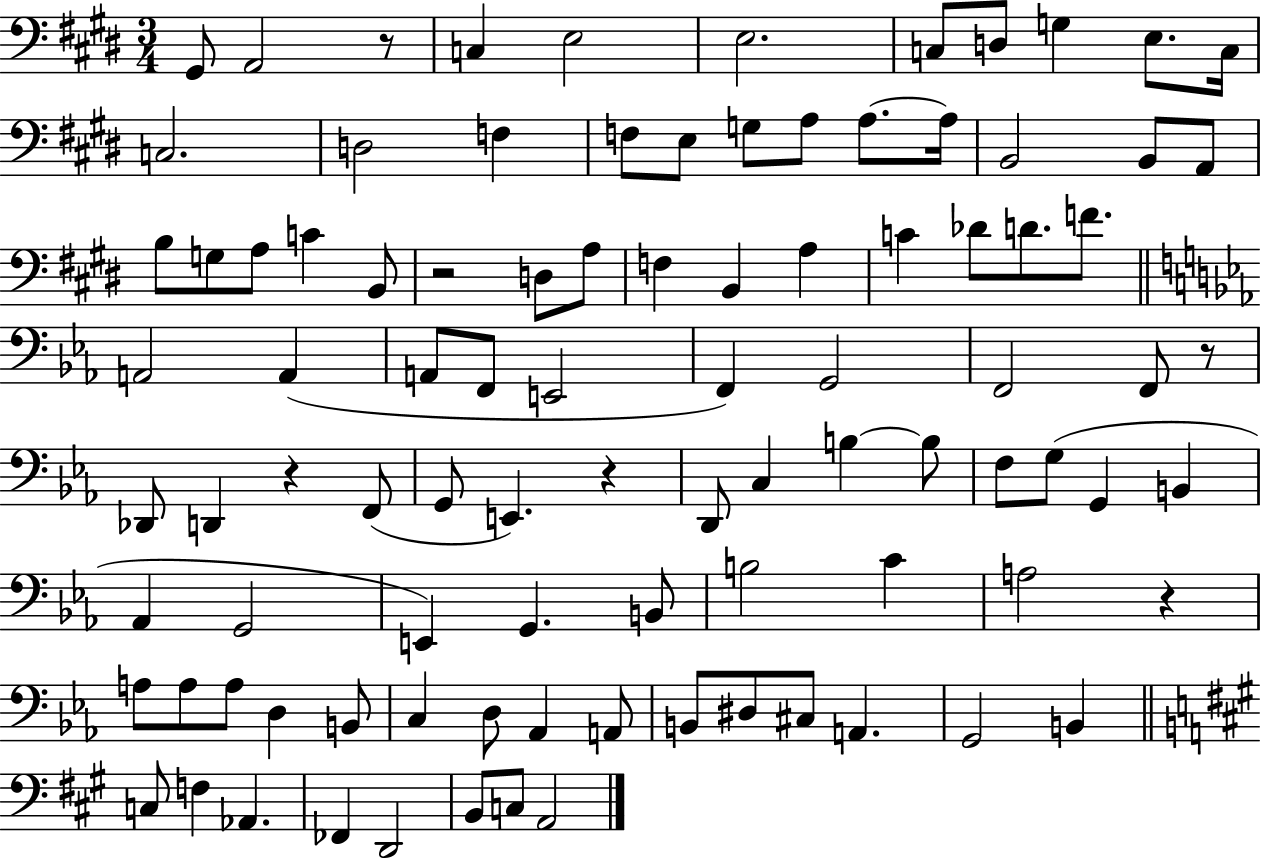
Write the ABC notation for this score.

X:1
T:
M:3/4
L:1/8
K:E clef=bass
G,, A,,4 z | =C,2 E,4 | E,6 | =C, =D, =G,2 E,3/2 =C,/2 |
=C,6 | =D,4 =F,2 | =F, E, =G, A, A,3/2- A,/2 | B,,4 B,, A,, |
B, =G, A, =C2 B,, | z4 =D, A, | =F,2 B,,2 A,2 | =C2 _D =D3/2 =F3/2 ||
K:Eb clef=bass
=A,,4 (=A,,2 | =A,, F,, =E,,4 | F,,2) G,,4 | F,,4 F,, z |
_D,, =D,,2 z2 (F,, | G,, =E,,3) z2 | D,, C,2 =B,2- =B, | F, (G, G,,2 =B,,2 |
A,,2 G,,4 | =E,,2) G,,3 =B,, | =B,4 C2 | =A,4 z2 |
=A, =A, =A, D,2 =B,, | C,2 D, A,,2 =A,, | =B,, ^D, ^C, =A,,3 | G,,4 =B,,2 ||
K:A clef=bass
=C, =F,2 _A,,3 | _F,,2 D,,4 | B,, =C, A,,4 |]